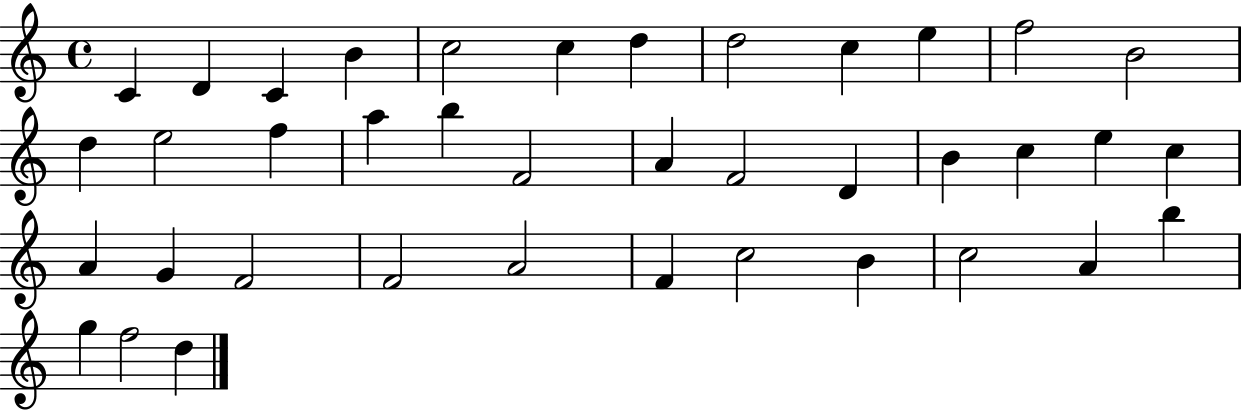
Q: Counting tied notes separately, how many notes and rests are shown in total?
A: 39